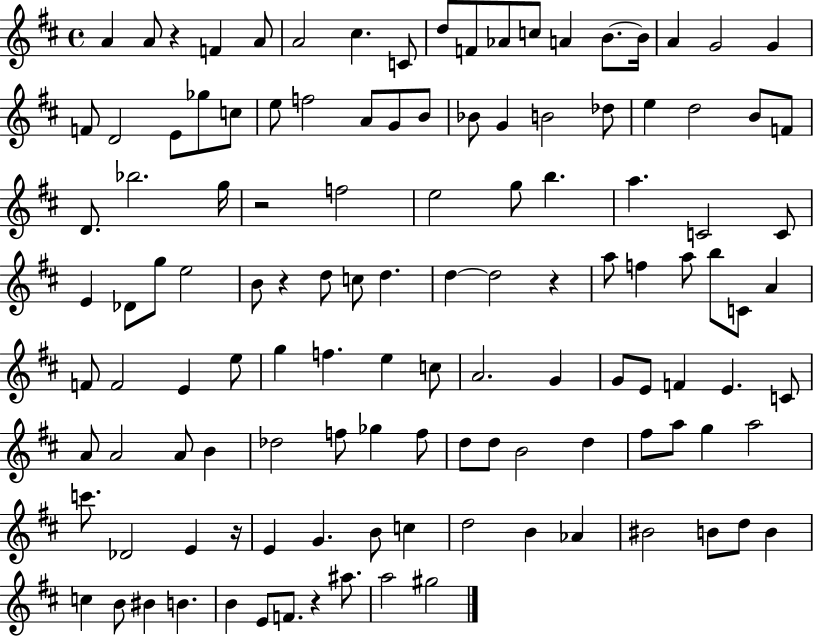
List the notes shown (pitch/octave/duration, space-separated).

A4/q A4/e R/q F4/q A4/e A4/h C#5/q. C4/e D5/e F4/e Ab4/e C5/e A4/q B4/e. B4/s A4/q G4/h G4/q F4/e D4/h E4/e Gb5/e C5/e E5/e F5/h A4/e G4/e B4/e Bb4/e G4/q B4/h Db5/e E5/q D5/h B4/e F4/e D4/e. Bb5/h. G5/s R/h F5/h E5/h G5/e B5/q. A5/q. C4/h C4/e E4/q Db4/e G5/e E5/h B4/e R/q D5/e C5/e D5/q. D5/q D5/h R/q A5/e F5/q A5/e B5/e C4/e A4/q F4/e F4/h E4/q E5/e G5/q F5/q. E5/q C5/e A4/h. G4/q G4/e E4/e F4/q E4/q. C4/e A4/e A4/h A4/e B4/q Db5/h F5/e Gb5/q F5/e D5/e D5/e B4/h D5/q F#5/e A5/e G5/q A5/h C6/e. Db4/h E4/q R/s E4/q G4/q. B4/e C5/q D5/h B4/q Ab4/q B#4/h B4/e D5/e B4/q C5/q B4/e B#4/q B4/q. B4/q E4/e F4/e. R/q A#5/e. A5/h G#5/h